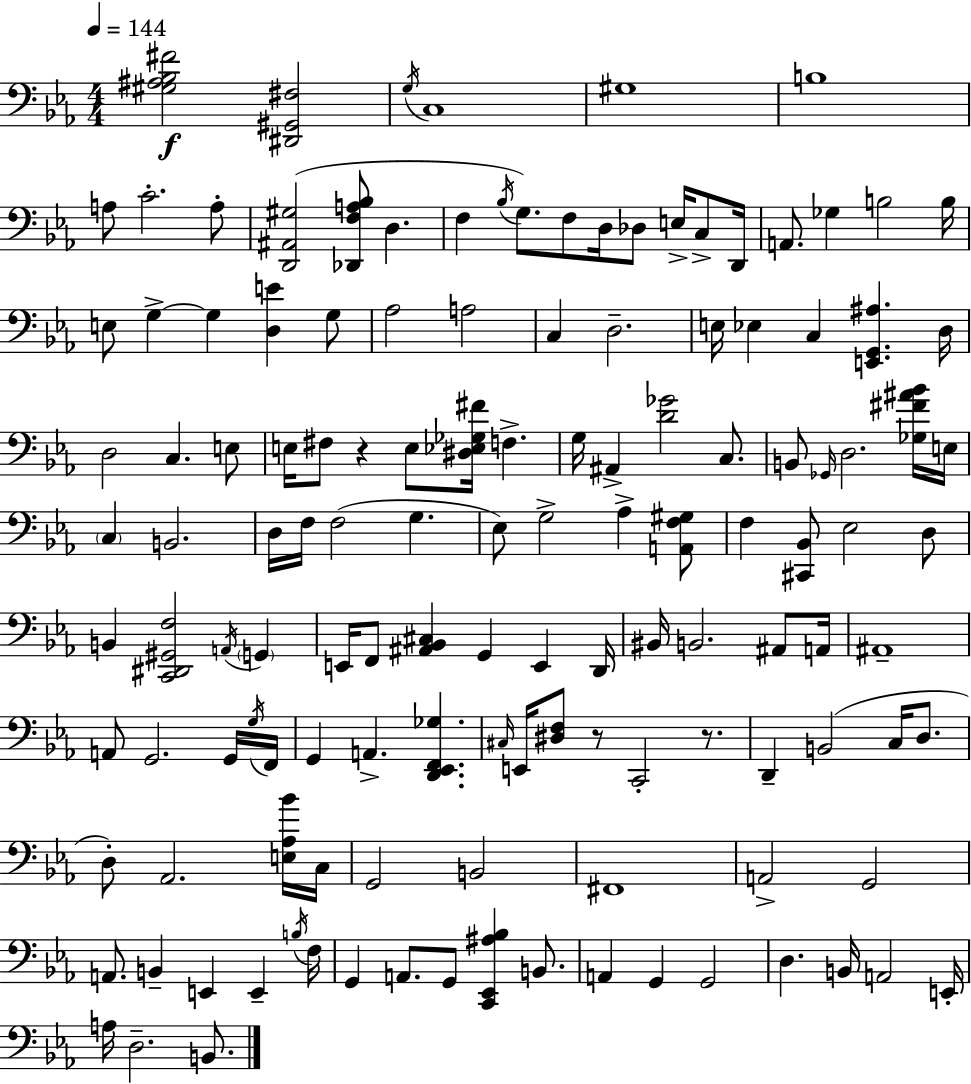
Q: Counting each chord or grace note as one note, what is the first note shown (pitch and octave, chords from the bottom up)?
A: [G#3,A#3,Bb3,F#4]